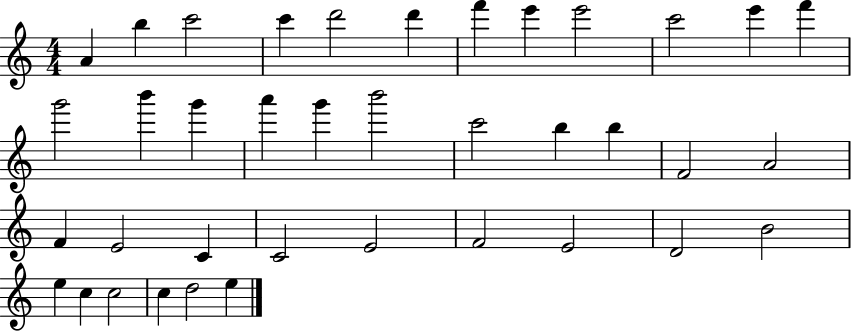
X:1
T:
M:4/4
L:1/8
K:C
A2 b2 c'4 | c'2 d'4 d'2 | f'2 e'2 e'4 | c'4 e'2 f'2 |
g'4 b'2 g'2 | a'2 g'2 b'4 | c'4 b2 b2 | F4 A4 |
F2 E4 C2 | C4 E4 | F4 E4 | D4 B4 |
e2 c2 c4 | c2 d4 e2 |]